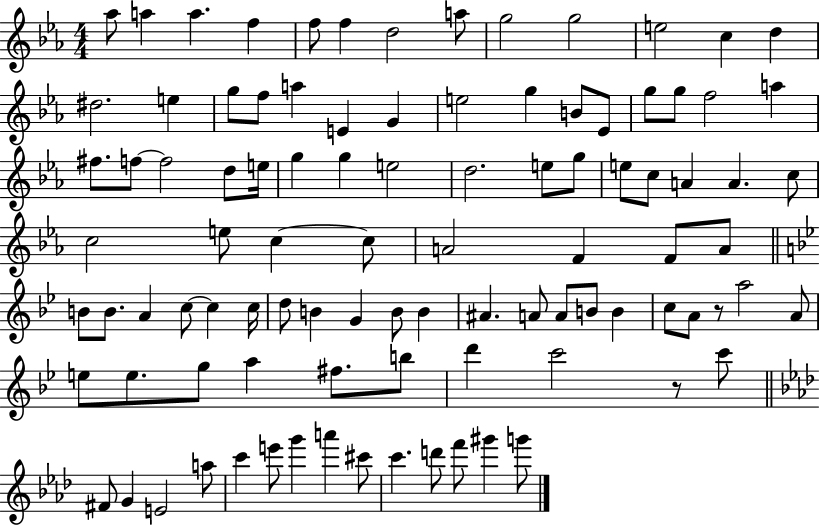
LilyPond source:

{
  \clef treble
  \numericTimeSignature
  \time 4/4
  \key ees \major
  aes''8 a''4 a''4. f''4 | f''8 f''4 d''2 a''8 | g''2 g''2 | e''2 c''4 d''4 | \break dis''2. e''4 | g''8 f''8 a''4 e'4 g'4 | e''2 g''4 b'8 ees'8 | g''8 g''8 f''2 a''4 | \break fis''8. f''8~ f''2 d''8 e''16 | g''4 g''4 e''2 | d''2. e''8 g''8 | e''8 c''8 a'4 a'4. c''8 | \break c''2 e''8 c''4~ c''8 | a'2 f'4 f'8 a'8 | \bar "||" \break \key g \minor b'8 b'8. a'4 c''8~ c''4 c''16 | d''8 b'4 g'4 b'8 b'4 | ais'4. a'8 a'8 b'8 b'4 | c''8 a'8 r8 a''2 a'8 | \break e''8 e''8. g''8 a''4 fis''8. b''8 | d'''4 c'''2 r8 c'''8 | \bar "||" \break \key aes \major fis'8 g'4 e'2 a''8 | c'''4 e'''8 g'''4 a'''4 cis'''8 | c'''4. d'''8 f'''8 gis'''4 g'''8 | \bar "|."
}